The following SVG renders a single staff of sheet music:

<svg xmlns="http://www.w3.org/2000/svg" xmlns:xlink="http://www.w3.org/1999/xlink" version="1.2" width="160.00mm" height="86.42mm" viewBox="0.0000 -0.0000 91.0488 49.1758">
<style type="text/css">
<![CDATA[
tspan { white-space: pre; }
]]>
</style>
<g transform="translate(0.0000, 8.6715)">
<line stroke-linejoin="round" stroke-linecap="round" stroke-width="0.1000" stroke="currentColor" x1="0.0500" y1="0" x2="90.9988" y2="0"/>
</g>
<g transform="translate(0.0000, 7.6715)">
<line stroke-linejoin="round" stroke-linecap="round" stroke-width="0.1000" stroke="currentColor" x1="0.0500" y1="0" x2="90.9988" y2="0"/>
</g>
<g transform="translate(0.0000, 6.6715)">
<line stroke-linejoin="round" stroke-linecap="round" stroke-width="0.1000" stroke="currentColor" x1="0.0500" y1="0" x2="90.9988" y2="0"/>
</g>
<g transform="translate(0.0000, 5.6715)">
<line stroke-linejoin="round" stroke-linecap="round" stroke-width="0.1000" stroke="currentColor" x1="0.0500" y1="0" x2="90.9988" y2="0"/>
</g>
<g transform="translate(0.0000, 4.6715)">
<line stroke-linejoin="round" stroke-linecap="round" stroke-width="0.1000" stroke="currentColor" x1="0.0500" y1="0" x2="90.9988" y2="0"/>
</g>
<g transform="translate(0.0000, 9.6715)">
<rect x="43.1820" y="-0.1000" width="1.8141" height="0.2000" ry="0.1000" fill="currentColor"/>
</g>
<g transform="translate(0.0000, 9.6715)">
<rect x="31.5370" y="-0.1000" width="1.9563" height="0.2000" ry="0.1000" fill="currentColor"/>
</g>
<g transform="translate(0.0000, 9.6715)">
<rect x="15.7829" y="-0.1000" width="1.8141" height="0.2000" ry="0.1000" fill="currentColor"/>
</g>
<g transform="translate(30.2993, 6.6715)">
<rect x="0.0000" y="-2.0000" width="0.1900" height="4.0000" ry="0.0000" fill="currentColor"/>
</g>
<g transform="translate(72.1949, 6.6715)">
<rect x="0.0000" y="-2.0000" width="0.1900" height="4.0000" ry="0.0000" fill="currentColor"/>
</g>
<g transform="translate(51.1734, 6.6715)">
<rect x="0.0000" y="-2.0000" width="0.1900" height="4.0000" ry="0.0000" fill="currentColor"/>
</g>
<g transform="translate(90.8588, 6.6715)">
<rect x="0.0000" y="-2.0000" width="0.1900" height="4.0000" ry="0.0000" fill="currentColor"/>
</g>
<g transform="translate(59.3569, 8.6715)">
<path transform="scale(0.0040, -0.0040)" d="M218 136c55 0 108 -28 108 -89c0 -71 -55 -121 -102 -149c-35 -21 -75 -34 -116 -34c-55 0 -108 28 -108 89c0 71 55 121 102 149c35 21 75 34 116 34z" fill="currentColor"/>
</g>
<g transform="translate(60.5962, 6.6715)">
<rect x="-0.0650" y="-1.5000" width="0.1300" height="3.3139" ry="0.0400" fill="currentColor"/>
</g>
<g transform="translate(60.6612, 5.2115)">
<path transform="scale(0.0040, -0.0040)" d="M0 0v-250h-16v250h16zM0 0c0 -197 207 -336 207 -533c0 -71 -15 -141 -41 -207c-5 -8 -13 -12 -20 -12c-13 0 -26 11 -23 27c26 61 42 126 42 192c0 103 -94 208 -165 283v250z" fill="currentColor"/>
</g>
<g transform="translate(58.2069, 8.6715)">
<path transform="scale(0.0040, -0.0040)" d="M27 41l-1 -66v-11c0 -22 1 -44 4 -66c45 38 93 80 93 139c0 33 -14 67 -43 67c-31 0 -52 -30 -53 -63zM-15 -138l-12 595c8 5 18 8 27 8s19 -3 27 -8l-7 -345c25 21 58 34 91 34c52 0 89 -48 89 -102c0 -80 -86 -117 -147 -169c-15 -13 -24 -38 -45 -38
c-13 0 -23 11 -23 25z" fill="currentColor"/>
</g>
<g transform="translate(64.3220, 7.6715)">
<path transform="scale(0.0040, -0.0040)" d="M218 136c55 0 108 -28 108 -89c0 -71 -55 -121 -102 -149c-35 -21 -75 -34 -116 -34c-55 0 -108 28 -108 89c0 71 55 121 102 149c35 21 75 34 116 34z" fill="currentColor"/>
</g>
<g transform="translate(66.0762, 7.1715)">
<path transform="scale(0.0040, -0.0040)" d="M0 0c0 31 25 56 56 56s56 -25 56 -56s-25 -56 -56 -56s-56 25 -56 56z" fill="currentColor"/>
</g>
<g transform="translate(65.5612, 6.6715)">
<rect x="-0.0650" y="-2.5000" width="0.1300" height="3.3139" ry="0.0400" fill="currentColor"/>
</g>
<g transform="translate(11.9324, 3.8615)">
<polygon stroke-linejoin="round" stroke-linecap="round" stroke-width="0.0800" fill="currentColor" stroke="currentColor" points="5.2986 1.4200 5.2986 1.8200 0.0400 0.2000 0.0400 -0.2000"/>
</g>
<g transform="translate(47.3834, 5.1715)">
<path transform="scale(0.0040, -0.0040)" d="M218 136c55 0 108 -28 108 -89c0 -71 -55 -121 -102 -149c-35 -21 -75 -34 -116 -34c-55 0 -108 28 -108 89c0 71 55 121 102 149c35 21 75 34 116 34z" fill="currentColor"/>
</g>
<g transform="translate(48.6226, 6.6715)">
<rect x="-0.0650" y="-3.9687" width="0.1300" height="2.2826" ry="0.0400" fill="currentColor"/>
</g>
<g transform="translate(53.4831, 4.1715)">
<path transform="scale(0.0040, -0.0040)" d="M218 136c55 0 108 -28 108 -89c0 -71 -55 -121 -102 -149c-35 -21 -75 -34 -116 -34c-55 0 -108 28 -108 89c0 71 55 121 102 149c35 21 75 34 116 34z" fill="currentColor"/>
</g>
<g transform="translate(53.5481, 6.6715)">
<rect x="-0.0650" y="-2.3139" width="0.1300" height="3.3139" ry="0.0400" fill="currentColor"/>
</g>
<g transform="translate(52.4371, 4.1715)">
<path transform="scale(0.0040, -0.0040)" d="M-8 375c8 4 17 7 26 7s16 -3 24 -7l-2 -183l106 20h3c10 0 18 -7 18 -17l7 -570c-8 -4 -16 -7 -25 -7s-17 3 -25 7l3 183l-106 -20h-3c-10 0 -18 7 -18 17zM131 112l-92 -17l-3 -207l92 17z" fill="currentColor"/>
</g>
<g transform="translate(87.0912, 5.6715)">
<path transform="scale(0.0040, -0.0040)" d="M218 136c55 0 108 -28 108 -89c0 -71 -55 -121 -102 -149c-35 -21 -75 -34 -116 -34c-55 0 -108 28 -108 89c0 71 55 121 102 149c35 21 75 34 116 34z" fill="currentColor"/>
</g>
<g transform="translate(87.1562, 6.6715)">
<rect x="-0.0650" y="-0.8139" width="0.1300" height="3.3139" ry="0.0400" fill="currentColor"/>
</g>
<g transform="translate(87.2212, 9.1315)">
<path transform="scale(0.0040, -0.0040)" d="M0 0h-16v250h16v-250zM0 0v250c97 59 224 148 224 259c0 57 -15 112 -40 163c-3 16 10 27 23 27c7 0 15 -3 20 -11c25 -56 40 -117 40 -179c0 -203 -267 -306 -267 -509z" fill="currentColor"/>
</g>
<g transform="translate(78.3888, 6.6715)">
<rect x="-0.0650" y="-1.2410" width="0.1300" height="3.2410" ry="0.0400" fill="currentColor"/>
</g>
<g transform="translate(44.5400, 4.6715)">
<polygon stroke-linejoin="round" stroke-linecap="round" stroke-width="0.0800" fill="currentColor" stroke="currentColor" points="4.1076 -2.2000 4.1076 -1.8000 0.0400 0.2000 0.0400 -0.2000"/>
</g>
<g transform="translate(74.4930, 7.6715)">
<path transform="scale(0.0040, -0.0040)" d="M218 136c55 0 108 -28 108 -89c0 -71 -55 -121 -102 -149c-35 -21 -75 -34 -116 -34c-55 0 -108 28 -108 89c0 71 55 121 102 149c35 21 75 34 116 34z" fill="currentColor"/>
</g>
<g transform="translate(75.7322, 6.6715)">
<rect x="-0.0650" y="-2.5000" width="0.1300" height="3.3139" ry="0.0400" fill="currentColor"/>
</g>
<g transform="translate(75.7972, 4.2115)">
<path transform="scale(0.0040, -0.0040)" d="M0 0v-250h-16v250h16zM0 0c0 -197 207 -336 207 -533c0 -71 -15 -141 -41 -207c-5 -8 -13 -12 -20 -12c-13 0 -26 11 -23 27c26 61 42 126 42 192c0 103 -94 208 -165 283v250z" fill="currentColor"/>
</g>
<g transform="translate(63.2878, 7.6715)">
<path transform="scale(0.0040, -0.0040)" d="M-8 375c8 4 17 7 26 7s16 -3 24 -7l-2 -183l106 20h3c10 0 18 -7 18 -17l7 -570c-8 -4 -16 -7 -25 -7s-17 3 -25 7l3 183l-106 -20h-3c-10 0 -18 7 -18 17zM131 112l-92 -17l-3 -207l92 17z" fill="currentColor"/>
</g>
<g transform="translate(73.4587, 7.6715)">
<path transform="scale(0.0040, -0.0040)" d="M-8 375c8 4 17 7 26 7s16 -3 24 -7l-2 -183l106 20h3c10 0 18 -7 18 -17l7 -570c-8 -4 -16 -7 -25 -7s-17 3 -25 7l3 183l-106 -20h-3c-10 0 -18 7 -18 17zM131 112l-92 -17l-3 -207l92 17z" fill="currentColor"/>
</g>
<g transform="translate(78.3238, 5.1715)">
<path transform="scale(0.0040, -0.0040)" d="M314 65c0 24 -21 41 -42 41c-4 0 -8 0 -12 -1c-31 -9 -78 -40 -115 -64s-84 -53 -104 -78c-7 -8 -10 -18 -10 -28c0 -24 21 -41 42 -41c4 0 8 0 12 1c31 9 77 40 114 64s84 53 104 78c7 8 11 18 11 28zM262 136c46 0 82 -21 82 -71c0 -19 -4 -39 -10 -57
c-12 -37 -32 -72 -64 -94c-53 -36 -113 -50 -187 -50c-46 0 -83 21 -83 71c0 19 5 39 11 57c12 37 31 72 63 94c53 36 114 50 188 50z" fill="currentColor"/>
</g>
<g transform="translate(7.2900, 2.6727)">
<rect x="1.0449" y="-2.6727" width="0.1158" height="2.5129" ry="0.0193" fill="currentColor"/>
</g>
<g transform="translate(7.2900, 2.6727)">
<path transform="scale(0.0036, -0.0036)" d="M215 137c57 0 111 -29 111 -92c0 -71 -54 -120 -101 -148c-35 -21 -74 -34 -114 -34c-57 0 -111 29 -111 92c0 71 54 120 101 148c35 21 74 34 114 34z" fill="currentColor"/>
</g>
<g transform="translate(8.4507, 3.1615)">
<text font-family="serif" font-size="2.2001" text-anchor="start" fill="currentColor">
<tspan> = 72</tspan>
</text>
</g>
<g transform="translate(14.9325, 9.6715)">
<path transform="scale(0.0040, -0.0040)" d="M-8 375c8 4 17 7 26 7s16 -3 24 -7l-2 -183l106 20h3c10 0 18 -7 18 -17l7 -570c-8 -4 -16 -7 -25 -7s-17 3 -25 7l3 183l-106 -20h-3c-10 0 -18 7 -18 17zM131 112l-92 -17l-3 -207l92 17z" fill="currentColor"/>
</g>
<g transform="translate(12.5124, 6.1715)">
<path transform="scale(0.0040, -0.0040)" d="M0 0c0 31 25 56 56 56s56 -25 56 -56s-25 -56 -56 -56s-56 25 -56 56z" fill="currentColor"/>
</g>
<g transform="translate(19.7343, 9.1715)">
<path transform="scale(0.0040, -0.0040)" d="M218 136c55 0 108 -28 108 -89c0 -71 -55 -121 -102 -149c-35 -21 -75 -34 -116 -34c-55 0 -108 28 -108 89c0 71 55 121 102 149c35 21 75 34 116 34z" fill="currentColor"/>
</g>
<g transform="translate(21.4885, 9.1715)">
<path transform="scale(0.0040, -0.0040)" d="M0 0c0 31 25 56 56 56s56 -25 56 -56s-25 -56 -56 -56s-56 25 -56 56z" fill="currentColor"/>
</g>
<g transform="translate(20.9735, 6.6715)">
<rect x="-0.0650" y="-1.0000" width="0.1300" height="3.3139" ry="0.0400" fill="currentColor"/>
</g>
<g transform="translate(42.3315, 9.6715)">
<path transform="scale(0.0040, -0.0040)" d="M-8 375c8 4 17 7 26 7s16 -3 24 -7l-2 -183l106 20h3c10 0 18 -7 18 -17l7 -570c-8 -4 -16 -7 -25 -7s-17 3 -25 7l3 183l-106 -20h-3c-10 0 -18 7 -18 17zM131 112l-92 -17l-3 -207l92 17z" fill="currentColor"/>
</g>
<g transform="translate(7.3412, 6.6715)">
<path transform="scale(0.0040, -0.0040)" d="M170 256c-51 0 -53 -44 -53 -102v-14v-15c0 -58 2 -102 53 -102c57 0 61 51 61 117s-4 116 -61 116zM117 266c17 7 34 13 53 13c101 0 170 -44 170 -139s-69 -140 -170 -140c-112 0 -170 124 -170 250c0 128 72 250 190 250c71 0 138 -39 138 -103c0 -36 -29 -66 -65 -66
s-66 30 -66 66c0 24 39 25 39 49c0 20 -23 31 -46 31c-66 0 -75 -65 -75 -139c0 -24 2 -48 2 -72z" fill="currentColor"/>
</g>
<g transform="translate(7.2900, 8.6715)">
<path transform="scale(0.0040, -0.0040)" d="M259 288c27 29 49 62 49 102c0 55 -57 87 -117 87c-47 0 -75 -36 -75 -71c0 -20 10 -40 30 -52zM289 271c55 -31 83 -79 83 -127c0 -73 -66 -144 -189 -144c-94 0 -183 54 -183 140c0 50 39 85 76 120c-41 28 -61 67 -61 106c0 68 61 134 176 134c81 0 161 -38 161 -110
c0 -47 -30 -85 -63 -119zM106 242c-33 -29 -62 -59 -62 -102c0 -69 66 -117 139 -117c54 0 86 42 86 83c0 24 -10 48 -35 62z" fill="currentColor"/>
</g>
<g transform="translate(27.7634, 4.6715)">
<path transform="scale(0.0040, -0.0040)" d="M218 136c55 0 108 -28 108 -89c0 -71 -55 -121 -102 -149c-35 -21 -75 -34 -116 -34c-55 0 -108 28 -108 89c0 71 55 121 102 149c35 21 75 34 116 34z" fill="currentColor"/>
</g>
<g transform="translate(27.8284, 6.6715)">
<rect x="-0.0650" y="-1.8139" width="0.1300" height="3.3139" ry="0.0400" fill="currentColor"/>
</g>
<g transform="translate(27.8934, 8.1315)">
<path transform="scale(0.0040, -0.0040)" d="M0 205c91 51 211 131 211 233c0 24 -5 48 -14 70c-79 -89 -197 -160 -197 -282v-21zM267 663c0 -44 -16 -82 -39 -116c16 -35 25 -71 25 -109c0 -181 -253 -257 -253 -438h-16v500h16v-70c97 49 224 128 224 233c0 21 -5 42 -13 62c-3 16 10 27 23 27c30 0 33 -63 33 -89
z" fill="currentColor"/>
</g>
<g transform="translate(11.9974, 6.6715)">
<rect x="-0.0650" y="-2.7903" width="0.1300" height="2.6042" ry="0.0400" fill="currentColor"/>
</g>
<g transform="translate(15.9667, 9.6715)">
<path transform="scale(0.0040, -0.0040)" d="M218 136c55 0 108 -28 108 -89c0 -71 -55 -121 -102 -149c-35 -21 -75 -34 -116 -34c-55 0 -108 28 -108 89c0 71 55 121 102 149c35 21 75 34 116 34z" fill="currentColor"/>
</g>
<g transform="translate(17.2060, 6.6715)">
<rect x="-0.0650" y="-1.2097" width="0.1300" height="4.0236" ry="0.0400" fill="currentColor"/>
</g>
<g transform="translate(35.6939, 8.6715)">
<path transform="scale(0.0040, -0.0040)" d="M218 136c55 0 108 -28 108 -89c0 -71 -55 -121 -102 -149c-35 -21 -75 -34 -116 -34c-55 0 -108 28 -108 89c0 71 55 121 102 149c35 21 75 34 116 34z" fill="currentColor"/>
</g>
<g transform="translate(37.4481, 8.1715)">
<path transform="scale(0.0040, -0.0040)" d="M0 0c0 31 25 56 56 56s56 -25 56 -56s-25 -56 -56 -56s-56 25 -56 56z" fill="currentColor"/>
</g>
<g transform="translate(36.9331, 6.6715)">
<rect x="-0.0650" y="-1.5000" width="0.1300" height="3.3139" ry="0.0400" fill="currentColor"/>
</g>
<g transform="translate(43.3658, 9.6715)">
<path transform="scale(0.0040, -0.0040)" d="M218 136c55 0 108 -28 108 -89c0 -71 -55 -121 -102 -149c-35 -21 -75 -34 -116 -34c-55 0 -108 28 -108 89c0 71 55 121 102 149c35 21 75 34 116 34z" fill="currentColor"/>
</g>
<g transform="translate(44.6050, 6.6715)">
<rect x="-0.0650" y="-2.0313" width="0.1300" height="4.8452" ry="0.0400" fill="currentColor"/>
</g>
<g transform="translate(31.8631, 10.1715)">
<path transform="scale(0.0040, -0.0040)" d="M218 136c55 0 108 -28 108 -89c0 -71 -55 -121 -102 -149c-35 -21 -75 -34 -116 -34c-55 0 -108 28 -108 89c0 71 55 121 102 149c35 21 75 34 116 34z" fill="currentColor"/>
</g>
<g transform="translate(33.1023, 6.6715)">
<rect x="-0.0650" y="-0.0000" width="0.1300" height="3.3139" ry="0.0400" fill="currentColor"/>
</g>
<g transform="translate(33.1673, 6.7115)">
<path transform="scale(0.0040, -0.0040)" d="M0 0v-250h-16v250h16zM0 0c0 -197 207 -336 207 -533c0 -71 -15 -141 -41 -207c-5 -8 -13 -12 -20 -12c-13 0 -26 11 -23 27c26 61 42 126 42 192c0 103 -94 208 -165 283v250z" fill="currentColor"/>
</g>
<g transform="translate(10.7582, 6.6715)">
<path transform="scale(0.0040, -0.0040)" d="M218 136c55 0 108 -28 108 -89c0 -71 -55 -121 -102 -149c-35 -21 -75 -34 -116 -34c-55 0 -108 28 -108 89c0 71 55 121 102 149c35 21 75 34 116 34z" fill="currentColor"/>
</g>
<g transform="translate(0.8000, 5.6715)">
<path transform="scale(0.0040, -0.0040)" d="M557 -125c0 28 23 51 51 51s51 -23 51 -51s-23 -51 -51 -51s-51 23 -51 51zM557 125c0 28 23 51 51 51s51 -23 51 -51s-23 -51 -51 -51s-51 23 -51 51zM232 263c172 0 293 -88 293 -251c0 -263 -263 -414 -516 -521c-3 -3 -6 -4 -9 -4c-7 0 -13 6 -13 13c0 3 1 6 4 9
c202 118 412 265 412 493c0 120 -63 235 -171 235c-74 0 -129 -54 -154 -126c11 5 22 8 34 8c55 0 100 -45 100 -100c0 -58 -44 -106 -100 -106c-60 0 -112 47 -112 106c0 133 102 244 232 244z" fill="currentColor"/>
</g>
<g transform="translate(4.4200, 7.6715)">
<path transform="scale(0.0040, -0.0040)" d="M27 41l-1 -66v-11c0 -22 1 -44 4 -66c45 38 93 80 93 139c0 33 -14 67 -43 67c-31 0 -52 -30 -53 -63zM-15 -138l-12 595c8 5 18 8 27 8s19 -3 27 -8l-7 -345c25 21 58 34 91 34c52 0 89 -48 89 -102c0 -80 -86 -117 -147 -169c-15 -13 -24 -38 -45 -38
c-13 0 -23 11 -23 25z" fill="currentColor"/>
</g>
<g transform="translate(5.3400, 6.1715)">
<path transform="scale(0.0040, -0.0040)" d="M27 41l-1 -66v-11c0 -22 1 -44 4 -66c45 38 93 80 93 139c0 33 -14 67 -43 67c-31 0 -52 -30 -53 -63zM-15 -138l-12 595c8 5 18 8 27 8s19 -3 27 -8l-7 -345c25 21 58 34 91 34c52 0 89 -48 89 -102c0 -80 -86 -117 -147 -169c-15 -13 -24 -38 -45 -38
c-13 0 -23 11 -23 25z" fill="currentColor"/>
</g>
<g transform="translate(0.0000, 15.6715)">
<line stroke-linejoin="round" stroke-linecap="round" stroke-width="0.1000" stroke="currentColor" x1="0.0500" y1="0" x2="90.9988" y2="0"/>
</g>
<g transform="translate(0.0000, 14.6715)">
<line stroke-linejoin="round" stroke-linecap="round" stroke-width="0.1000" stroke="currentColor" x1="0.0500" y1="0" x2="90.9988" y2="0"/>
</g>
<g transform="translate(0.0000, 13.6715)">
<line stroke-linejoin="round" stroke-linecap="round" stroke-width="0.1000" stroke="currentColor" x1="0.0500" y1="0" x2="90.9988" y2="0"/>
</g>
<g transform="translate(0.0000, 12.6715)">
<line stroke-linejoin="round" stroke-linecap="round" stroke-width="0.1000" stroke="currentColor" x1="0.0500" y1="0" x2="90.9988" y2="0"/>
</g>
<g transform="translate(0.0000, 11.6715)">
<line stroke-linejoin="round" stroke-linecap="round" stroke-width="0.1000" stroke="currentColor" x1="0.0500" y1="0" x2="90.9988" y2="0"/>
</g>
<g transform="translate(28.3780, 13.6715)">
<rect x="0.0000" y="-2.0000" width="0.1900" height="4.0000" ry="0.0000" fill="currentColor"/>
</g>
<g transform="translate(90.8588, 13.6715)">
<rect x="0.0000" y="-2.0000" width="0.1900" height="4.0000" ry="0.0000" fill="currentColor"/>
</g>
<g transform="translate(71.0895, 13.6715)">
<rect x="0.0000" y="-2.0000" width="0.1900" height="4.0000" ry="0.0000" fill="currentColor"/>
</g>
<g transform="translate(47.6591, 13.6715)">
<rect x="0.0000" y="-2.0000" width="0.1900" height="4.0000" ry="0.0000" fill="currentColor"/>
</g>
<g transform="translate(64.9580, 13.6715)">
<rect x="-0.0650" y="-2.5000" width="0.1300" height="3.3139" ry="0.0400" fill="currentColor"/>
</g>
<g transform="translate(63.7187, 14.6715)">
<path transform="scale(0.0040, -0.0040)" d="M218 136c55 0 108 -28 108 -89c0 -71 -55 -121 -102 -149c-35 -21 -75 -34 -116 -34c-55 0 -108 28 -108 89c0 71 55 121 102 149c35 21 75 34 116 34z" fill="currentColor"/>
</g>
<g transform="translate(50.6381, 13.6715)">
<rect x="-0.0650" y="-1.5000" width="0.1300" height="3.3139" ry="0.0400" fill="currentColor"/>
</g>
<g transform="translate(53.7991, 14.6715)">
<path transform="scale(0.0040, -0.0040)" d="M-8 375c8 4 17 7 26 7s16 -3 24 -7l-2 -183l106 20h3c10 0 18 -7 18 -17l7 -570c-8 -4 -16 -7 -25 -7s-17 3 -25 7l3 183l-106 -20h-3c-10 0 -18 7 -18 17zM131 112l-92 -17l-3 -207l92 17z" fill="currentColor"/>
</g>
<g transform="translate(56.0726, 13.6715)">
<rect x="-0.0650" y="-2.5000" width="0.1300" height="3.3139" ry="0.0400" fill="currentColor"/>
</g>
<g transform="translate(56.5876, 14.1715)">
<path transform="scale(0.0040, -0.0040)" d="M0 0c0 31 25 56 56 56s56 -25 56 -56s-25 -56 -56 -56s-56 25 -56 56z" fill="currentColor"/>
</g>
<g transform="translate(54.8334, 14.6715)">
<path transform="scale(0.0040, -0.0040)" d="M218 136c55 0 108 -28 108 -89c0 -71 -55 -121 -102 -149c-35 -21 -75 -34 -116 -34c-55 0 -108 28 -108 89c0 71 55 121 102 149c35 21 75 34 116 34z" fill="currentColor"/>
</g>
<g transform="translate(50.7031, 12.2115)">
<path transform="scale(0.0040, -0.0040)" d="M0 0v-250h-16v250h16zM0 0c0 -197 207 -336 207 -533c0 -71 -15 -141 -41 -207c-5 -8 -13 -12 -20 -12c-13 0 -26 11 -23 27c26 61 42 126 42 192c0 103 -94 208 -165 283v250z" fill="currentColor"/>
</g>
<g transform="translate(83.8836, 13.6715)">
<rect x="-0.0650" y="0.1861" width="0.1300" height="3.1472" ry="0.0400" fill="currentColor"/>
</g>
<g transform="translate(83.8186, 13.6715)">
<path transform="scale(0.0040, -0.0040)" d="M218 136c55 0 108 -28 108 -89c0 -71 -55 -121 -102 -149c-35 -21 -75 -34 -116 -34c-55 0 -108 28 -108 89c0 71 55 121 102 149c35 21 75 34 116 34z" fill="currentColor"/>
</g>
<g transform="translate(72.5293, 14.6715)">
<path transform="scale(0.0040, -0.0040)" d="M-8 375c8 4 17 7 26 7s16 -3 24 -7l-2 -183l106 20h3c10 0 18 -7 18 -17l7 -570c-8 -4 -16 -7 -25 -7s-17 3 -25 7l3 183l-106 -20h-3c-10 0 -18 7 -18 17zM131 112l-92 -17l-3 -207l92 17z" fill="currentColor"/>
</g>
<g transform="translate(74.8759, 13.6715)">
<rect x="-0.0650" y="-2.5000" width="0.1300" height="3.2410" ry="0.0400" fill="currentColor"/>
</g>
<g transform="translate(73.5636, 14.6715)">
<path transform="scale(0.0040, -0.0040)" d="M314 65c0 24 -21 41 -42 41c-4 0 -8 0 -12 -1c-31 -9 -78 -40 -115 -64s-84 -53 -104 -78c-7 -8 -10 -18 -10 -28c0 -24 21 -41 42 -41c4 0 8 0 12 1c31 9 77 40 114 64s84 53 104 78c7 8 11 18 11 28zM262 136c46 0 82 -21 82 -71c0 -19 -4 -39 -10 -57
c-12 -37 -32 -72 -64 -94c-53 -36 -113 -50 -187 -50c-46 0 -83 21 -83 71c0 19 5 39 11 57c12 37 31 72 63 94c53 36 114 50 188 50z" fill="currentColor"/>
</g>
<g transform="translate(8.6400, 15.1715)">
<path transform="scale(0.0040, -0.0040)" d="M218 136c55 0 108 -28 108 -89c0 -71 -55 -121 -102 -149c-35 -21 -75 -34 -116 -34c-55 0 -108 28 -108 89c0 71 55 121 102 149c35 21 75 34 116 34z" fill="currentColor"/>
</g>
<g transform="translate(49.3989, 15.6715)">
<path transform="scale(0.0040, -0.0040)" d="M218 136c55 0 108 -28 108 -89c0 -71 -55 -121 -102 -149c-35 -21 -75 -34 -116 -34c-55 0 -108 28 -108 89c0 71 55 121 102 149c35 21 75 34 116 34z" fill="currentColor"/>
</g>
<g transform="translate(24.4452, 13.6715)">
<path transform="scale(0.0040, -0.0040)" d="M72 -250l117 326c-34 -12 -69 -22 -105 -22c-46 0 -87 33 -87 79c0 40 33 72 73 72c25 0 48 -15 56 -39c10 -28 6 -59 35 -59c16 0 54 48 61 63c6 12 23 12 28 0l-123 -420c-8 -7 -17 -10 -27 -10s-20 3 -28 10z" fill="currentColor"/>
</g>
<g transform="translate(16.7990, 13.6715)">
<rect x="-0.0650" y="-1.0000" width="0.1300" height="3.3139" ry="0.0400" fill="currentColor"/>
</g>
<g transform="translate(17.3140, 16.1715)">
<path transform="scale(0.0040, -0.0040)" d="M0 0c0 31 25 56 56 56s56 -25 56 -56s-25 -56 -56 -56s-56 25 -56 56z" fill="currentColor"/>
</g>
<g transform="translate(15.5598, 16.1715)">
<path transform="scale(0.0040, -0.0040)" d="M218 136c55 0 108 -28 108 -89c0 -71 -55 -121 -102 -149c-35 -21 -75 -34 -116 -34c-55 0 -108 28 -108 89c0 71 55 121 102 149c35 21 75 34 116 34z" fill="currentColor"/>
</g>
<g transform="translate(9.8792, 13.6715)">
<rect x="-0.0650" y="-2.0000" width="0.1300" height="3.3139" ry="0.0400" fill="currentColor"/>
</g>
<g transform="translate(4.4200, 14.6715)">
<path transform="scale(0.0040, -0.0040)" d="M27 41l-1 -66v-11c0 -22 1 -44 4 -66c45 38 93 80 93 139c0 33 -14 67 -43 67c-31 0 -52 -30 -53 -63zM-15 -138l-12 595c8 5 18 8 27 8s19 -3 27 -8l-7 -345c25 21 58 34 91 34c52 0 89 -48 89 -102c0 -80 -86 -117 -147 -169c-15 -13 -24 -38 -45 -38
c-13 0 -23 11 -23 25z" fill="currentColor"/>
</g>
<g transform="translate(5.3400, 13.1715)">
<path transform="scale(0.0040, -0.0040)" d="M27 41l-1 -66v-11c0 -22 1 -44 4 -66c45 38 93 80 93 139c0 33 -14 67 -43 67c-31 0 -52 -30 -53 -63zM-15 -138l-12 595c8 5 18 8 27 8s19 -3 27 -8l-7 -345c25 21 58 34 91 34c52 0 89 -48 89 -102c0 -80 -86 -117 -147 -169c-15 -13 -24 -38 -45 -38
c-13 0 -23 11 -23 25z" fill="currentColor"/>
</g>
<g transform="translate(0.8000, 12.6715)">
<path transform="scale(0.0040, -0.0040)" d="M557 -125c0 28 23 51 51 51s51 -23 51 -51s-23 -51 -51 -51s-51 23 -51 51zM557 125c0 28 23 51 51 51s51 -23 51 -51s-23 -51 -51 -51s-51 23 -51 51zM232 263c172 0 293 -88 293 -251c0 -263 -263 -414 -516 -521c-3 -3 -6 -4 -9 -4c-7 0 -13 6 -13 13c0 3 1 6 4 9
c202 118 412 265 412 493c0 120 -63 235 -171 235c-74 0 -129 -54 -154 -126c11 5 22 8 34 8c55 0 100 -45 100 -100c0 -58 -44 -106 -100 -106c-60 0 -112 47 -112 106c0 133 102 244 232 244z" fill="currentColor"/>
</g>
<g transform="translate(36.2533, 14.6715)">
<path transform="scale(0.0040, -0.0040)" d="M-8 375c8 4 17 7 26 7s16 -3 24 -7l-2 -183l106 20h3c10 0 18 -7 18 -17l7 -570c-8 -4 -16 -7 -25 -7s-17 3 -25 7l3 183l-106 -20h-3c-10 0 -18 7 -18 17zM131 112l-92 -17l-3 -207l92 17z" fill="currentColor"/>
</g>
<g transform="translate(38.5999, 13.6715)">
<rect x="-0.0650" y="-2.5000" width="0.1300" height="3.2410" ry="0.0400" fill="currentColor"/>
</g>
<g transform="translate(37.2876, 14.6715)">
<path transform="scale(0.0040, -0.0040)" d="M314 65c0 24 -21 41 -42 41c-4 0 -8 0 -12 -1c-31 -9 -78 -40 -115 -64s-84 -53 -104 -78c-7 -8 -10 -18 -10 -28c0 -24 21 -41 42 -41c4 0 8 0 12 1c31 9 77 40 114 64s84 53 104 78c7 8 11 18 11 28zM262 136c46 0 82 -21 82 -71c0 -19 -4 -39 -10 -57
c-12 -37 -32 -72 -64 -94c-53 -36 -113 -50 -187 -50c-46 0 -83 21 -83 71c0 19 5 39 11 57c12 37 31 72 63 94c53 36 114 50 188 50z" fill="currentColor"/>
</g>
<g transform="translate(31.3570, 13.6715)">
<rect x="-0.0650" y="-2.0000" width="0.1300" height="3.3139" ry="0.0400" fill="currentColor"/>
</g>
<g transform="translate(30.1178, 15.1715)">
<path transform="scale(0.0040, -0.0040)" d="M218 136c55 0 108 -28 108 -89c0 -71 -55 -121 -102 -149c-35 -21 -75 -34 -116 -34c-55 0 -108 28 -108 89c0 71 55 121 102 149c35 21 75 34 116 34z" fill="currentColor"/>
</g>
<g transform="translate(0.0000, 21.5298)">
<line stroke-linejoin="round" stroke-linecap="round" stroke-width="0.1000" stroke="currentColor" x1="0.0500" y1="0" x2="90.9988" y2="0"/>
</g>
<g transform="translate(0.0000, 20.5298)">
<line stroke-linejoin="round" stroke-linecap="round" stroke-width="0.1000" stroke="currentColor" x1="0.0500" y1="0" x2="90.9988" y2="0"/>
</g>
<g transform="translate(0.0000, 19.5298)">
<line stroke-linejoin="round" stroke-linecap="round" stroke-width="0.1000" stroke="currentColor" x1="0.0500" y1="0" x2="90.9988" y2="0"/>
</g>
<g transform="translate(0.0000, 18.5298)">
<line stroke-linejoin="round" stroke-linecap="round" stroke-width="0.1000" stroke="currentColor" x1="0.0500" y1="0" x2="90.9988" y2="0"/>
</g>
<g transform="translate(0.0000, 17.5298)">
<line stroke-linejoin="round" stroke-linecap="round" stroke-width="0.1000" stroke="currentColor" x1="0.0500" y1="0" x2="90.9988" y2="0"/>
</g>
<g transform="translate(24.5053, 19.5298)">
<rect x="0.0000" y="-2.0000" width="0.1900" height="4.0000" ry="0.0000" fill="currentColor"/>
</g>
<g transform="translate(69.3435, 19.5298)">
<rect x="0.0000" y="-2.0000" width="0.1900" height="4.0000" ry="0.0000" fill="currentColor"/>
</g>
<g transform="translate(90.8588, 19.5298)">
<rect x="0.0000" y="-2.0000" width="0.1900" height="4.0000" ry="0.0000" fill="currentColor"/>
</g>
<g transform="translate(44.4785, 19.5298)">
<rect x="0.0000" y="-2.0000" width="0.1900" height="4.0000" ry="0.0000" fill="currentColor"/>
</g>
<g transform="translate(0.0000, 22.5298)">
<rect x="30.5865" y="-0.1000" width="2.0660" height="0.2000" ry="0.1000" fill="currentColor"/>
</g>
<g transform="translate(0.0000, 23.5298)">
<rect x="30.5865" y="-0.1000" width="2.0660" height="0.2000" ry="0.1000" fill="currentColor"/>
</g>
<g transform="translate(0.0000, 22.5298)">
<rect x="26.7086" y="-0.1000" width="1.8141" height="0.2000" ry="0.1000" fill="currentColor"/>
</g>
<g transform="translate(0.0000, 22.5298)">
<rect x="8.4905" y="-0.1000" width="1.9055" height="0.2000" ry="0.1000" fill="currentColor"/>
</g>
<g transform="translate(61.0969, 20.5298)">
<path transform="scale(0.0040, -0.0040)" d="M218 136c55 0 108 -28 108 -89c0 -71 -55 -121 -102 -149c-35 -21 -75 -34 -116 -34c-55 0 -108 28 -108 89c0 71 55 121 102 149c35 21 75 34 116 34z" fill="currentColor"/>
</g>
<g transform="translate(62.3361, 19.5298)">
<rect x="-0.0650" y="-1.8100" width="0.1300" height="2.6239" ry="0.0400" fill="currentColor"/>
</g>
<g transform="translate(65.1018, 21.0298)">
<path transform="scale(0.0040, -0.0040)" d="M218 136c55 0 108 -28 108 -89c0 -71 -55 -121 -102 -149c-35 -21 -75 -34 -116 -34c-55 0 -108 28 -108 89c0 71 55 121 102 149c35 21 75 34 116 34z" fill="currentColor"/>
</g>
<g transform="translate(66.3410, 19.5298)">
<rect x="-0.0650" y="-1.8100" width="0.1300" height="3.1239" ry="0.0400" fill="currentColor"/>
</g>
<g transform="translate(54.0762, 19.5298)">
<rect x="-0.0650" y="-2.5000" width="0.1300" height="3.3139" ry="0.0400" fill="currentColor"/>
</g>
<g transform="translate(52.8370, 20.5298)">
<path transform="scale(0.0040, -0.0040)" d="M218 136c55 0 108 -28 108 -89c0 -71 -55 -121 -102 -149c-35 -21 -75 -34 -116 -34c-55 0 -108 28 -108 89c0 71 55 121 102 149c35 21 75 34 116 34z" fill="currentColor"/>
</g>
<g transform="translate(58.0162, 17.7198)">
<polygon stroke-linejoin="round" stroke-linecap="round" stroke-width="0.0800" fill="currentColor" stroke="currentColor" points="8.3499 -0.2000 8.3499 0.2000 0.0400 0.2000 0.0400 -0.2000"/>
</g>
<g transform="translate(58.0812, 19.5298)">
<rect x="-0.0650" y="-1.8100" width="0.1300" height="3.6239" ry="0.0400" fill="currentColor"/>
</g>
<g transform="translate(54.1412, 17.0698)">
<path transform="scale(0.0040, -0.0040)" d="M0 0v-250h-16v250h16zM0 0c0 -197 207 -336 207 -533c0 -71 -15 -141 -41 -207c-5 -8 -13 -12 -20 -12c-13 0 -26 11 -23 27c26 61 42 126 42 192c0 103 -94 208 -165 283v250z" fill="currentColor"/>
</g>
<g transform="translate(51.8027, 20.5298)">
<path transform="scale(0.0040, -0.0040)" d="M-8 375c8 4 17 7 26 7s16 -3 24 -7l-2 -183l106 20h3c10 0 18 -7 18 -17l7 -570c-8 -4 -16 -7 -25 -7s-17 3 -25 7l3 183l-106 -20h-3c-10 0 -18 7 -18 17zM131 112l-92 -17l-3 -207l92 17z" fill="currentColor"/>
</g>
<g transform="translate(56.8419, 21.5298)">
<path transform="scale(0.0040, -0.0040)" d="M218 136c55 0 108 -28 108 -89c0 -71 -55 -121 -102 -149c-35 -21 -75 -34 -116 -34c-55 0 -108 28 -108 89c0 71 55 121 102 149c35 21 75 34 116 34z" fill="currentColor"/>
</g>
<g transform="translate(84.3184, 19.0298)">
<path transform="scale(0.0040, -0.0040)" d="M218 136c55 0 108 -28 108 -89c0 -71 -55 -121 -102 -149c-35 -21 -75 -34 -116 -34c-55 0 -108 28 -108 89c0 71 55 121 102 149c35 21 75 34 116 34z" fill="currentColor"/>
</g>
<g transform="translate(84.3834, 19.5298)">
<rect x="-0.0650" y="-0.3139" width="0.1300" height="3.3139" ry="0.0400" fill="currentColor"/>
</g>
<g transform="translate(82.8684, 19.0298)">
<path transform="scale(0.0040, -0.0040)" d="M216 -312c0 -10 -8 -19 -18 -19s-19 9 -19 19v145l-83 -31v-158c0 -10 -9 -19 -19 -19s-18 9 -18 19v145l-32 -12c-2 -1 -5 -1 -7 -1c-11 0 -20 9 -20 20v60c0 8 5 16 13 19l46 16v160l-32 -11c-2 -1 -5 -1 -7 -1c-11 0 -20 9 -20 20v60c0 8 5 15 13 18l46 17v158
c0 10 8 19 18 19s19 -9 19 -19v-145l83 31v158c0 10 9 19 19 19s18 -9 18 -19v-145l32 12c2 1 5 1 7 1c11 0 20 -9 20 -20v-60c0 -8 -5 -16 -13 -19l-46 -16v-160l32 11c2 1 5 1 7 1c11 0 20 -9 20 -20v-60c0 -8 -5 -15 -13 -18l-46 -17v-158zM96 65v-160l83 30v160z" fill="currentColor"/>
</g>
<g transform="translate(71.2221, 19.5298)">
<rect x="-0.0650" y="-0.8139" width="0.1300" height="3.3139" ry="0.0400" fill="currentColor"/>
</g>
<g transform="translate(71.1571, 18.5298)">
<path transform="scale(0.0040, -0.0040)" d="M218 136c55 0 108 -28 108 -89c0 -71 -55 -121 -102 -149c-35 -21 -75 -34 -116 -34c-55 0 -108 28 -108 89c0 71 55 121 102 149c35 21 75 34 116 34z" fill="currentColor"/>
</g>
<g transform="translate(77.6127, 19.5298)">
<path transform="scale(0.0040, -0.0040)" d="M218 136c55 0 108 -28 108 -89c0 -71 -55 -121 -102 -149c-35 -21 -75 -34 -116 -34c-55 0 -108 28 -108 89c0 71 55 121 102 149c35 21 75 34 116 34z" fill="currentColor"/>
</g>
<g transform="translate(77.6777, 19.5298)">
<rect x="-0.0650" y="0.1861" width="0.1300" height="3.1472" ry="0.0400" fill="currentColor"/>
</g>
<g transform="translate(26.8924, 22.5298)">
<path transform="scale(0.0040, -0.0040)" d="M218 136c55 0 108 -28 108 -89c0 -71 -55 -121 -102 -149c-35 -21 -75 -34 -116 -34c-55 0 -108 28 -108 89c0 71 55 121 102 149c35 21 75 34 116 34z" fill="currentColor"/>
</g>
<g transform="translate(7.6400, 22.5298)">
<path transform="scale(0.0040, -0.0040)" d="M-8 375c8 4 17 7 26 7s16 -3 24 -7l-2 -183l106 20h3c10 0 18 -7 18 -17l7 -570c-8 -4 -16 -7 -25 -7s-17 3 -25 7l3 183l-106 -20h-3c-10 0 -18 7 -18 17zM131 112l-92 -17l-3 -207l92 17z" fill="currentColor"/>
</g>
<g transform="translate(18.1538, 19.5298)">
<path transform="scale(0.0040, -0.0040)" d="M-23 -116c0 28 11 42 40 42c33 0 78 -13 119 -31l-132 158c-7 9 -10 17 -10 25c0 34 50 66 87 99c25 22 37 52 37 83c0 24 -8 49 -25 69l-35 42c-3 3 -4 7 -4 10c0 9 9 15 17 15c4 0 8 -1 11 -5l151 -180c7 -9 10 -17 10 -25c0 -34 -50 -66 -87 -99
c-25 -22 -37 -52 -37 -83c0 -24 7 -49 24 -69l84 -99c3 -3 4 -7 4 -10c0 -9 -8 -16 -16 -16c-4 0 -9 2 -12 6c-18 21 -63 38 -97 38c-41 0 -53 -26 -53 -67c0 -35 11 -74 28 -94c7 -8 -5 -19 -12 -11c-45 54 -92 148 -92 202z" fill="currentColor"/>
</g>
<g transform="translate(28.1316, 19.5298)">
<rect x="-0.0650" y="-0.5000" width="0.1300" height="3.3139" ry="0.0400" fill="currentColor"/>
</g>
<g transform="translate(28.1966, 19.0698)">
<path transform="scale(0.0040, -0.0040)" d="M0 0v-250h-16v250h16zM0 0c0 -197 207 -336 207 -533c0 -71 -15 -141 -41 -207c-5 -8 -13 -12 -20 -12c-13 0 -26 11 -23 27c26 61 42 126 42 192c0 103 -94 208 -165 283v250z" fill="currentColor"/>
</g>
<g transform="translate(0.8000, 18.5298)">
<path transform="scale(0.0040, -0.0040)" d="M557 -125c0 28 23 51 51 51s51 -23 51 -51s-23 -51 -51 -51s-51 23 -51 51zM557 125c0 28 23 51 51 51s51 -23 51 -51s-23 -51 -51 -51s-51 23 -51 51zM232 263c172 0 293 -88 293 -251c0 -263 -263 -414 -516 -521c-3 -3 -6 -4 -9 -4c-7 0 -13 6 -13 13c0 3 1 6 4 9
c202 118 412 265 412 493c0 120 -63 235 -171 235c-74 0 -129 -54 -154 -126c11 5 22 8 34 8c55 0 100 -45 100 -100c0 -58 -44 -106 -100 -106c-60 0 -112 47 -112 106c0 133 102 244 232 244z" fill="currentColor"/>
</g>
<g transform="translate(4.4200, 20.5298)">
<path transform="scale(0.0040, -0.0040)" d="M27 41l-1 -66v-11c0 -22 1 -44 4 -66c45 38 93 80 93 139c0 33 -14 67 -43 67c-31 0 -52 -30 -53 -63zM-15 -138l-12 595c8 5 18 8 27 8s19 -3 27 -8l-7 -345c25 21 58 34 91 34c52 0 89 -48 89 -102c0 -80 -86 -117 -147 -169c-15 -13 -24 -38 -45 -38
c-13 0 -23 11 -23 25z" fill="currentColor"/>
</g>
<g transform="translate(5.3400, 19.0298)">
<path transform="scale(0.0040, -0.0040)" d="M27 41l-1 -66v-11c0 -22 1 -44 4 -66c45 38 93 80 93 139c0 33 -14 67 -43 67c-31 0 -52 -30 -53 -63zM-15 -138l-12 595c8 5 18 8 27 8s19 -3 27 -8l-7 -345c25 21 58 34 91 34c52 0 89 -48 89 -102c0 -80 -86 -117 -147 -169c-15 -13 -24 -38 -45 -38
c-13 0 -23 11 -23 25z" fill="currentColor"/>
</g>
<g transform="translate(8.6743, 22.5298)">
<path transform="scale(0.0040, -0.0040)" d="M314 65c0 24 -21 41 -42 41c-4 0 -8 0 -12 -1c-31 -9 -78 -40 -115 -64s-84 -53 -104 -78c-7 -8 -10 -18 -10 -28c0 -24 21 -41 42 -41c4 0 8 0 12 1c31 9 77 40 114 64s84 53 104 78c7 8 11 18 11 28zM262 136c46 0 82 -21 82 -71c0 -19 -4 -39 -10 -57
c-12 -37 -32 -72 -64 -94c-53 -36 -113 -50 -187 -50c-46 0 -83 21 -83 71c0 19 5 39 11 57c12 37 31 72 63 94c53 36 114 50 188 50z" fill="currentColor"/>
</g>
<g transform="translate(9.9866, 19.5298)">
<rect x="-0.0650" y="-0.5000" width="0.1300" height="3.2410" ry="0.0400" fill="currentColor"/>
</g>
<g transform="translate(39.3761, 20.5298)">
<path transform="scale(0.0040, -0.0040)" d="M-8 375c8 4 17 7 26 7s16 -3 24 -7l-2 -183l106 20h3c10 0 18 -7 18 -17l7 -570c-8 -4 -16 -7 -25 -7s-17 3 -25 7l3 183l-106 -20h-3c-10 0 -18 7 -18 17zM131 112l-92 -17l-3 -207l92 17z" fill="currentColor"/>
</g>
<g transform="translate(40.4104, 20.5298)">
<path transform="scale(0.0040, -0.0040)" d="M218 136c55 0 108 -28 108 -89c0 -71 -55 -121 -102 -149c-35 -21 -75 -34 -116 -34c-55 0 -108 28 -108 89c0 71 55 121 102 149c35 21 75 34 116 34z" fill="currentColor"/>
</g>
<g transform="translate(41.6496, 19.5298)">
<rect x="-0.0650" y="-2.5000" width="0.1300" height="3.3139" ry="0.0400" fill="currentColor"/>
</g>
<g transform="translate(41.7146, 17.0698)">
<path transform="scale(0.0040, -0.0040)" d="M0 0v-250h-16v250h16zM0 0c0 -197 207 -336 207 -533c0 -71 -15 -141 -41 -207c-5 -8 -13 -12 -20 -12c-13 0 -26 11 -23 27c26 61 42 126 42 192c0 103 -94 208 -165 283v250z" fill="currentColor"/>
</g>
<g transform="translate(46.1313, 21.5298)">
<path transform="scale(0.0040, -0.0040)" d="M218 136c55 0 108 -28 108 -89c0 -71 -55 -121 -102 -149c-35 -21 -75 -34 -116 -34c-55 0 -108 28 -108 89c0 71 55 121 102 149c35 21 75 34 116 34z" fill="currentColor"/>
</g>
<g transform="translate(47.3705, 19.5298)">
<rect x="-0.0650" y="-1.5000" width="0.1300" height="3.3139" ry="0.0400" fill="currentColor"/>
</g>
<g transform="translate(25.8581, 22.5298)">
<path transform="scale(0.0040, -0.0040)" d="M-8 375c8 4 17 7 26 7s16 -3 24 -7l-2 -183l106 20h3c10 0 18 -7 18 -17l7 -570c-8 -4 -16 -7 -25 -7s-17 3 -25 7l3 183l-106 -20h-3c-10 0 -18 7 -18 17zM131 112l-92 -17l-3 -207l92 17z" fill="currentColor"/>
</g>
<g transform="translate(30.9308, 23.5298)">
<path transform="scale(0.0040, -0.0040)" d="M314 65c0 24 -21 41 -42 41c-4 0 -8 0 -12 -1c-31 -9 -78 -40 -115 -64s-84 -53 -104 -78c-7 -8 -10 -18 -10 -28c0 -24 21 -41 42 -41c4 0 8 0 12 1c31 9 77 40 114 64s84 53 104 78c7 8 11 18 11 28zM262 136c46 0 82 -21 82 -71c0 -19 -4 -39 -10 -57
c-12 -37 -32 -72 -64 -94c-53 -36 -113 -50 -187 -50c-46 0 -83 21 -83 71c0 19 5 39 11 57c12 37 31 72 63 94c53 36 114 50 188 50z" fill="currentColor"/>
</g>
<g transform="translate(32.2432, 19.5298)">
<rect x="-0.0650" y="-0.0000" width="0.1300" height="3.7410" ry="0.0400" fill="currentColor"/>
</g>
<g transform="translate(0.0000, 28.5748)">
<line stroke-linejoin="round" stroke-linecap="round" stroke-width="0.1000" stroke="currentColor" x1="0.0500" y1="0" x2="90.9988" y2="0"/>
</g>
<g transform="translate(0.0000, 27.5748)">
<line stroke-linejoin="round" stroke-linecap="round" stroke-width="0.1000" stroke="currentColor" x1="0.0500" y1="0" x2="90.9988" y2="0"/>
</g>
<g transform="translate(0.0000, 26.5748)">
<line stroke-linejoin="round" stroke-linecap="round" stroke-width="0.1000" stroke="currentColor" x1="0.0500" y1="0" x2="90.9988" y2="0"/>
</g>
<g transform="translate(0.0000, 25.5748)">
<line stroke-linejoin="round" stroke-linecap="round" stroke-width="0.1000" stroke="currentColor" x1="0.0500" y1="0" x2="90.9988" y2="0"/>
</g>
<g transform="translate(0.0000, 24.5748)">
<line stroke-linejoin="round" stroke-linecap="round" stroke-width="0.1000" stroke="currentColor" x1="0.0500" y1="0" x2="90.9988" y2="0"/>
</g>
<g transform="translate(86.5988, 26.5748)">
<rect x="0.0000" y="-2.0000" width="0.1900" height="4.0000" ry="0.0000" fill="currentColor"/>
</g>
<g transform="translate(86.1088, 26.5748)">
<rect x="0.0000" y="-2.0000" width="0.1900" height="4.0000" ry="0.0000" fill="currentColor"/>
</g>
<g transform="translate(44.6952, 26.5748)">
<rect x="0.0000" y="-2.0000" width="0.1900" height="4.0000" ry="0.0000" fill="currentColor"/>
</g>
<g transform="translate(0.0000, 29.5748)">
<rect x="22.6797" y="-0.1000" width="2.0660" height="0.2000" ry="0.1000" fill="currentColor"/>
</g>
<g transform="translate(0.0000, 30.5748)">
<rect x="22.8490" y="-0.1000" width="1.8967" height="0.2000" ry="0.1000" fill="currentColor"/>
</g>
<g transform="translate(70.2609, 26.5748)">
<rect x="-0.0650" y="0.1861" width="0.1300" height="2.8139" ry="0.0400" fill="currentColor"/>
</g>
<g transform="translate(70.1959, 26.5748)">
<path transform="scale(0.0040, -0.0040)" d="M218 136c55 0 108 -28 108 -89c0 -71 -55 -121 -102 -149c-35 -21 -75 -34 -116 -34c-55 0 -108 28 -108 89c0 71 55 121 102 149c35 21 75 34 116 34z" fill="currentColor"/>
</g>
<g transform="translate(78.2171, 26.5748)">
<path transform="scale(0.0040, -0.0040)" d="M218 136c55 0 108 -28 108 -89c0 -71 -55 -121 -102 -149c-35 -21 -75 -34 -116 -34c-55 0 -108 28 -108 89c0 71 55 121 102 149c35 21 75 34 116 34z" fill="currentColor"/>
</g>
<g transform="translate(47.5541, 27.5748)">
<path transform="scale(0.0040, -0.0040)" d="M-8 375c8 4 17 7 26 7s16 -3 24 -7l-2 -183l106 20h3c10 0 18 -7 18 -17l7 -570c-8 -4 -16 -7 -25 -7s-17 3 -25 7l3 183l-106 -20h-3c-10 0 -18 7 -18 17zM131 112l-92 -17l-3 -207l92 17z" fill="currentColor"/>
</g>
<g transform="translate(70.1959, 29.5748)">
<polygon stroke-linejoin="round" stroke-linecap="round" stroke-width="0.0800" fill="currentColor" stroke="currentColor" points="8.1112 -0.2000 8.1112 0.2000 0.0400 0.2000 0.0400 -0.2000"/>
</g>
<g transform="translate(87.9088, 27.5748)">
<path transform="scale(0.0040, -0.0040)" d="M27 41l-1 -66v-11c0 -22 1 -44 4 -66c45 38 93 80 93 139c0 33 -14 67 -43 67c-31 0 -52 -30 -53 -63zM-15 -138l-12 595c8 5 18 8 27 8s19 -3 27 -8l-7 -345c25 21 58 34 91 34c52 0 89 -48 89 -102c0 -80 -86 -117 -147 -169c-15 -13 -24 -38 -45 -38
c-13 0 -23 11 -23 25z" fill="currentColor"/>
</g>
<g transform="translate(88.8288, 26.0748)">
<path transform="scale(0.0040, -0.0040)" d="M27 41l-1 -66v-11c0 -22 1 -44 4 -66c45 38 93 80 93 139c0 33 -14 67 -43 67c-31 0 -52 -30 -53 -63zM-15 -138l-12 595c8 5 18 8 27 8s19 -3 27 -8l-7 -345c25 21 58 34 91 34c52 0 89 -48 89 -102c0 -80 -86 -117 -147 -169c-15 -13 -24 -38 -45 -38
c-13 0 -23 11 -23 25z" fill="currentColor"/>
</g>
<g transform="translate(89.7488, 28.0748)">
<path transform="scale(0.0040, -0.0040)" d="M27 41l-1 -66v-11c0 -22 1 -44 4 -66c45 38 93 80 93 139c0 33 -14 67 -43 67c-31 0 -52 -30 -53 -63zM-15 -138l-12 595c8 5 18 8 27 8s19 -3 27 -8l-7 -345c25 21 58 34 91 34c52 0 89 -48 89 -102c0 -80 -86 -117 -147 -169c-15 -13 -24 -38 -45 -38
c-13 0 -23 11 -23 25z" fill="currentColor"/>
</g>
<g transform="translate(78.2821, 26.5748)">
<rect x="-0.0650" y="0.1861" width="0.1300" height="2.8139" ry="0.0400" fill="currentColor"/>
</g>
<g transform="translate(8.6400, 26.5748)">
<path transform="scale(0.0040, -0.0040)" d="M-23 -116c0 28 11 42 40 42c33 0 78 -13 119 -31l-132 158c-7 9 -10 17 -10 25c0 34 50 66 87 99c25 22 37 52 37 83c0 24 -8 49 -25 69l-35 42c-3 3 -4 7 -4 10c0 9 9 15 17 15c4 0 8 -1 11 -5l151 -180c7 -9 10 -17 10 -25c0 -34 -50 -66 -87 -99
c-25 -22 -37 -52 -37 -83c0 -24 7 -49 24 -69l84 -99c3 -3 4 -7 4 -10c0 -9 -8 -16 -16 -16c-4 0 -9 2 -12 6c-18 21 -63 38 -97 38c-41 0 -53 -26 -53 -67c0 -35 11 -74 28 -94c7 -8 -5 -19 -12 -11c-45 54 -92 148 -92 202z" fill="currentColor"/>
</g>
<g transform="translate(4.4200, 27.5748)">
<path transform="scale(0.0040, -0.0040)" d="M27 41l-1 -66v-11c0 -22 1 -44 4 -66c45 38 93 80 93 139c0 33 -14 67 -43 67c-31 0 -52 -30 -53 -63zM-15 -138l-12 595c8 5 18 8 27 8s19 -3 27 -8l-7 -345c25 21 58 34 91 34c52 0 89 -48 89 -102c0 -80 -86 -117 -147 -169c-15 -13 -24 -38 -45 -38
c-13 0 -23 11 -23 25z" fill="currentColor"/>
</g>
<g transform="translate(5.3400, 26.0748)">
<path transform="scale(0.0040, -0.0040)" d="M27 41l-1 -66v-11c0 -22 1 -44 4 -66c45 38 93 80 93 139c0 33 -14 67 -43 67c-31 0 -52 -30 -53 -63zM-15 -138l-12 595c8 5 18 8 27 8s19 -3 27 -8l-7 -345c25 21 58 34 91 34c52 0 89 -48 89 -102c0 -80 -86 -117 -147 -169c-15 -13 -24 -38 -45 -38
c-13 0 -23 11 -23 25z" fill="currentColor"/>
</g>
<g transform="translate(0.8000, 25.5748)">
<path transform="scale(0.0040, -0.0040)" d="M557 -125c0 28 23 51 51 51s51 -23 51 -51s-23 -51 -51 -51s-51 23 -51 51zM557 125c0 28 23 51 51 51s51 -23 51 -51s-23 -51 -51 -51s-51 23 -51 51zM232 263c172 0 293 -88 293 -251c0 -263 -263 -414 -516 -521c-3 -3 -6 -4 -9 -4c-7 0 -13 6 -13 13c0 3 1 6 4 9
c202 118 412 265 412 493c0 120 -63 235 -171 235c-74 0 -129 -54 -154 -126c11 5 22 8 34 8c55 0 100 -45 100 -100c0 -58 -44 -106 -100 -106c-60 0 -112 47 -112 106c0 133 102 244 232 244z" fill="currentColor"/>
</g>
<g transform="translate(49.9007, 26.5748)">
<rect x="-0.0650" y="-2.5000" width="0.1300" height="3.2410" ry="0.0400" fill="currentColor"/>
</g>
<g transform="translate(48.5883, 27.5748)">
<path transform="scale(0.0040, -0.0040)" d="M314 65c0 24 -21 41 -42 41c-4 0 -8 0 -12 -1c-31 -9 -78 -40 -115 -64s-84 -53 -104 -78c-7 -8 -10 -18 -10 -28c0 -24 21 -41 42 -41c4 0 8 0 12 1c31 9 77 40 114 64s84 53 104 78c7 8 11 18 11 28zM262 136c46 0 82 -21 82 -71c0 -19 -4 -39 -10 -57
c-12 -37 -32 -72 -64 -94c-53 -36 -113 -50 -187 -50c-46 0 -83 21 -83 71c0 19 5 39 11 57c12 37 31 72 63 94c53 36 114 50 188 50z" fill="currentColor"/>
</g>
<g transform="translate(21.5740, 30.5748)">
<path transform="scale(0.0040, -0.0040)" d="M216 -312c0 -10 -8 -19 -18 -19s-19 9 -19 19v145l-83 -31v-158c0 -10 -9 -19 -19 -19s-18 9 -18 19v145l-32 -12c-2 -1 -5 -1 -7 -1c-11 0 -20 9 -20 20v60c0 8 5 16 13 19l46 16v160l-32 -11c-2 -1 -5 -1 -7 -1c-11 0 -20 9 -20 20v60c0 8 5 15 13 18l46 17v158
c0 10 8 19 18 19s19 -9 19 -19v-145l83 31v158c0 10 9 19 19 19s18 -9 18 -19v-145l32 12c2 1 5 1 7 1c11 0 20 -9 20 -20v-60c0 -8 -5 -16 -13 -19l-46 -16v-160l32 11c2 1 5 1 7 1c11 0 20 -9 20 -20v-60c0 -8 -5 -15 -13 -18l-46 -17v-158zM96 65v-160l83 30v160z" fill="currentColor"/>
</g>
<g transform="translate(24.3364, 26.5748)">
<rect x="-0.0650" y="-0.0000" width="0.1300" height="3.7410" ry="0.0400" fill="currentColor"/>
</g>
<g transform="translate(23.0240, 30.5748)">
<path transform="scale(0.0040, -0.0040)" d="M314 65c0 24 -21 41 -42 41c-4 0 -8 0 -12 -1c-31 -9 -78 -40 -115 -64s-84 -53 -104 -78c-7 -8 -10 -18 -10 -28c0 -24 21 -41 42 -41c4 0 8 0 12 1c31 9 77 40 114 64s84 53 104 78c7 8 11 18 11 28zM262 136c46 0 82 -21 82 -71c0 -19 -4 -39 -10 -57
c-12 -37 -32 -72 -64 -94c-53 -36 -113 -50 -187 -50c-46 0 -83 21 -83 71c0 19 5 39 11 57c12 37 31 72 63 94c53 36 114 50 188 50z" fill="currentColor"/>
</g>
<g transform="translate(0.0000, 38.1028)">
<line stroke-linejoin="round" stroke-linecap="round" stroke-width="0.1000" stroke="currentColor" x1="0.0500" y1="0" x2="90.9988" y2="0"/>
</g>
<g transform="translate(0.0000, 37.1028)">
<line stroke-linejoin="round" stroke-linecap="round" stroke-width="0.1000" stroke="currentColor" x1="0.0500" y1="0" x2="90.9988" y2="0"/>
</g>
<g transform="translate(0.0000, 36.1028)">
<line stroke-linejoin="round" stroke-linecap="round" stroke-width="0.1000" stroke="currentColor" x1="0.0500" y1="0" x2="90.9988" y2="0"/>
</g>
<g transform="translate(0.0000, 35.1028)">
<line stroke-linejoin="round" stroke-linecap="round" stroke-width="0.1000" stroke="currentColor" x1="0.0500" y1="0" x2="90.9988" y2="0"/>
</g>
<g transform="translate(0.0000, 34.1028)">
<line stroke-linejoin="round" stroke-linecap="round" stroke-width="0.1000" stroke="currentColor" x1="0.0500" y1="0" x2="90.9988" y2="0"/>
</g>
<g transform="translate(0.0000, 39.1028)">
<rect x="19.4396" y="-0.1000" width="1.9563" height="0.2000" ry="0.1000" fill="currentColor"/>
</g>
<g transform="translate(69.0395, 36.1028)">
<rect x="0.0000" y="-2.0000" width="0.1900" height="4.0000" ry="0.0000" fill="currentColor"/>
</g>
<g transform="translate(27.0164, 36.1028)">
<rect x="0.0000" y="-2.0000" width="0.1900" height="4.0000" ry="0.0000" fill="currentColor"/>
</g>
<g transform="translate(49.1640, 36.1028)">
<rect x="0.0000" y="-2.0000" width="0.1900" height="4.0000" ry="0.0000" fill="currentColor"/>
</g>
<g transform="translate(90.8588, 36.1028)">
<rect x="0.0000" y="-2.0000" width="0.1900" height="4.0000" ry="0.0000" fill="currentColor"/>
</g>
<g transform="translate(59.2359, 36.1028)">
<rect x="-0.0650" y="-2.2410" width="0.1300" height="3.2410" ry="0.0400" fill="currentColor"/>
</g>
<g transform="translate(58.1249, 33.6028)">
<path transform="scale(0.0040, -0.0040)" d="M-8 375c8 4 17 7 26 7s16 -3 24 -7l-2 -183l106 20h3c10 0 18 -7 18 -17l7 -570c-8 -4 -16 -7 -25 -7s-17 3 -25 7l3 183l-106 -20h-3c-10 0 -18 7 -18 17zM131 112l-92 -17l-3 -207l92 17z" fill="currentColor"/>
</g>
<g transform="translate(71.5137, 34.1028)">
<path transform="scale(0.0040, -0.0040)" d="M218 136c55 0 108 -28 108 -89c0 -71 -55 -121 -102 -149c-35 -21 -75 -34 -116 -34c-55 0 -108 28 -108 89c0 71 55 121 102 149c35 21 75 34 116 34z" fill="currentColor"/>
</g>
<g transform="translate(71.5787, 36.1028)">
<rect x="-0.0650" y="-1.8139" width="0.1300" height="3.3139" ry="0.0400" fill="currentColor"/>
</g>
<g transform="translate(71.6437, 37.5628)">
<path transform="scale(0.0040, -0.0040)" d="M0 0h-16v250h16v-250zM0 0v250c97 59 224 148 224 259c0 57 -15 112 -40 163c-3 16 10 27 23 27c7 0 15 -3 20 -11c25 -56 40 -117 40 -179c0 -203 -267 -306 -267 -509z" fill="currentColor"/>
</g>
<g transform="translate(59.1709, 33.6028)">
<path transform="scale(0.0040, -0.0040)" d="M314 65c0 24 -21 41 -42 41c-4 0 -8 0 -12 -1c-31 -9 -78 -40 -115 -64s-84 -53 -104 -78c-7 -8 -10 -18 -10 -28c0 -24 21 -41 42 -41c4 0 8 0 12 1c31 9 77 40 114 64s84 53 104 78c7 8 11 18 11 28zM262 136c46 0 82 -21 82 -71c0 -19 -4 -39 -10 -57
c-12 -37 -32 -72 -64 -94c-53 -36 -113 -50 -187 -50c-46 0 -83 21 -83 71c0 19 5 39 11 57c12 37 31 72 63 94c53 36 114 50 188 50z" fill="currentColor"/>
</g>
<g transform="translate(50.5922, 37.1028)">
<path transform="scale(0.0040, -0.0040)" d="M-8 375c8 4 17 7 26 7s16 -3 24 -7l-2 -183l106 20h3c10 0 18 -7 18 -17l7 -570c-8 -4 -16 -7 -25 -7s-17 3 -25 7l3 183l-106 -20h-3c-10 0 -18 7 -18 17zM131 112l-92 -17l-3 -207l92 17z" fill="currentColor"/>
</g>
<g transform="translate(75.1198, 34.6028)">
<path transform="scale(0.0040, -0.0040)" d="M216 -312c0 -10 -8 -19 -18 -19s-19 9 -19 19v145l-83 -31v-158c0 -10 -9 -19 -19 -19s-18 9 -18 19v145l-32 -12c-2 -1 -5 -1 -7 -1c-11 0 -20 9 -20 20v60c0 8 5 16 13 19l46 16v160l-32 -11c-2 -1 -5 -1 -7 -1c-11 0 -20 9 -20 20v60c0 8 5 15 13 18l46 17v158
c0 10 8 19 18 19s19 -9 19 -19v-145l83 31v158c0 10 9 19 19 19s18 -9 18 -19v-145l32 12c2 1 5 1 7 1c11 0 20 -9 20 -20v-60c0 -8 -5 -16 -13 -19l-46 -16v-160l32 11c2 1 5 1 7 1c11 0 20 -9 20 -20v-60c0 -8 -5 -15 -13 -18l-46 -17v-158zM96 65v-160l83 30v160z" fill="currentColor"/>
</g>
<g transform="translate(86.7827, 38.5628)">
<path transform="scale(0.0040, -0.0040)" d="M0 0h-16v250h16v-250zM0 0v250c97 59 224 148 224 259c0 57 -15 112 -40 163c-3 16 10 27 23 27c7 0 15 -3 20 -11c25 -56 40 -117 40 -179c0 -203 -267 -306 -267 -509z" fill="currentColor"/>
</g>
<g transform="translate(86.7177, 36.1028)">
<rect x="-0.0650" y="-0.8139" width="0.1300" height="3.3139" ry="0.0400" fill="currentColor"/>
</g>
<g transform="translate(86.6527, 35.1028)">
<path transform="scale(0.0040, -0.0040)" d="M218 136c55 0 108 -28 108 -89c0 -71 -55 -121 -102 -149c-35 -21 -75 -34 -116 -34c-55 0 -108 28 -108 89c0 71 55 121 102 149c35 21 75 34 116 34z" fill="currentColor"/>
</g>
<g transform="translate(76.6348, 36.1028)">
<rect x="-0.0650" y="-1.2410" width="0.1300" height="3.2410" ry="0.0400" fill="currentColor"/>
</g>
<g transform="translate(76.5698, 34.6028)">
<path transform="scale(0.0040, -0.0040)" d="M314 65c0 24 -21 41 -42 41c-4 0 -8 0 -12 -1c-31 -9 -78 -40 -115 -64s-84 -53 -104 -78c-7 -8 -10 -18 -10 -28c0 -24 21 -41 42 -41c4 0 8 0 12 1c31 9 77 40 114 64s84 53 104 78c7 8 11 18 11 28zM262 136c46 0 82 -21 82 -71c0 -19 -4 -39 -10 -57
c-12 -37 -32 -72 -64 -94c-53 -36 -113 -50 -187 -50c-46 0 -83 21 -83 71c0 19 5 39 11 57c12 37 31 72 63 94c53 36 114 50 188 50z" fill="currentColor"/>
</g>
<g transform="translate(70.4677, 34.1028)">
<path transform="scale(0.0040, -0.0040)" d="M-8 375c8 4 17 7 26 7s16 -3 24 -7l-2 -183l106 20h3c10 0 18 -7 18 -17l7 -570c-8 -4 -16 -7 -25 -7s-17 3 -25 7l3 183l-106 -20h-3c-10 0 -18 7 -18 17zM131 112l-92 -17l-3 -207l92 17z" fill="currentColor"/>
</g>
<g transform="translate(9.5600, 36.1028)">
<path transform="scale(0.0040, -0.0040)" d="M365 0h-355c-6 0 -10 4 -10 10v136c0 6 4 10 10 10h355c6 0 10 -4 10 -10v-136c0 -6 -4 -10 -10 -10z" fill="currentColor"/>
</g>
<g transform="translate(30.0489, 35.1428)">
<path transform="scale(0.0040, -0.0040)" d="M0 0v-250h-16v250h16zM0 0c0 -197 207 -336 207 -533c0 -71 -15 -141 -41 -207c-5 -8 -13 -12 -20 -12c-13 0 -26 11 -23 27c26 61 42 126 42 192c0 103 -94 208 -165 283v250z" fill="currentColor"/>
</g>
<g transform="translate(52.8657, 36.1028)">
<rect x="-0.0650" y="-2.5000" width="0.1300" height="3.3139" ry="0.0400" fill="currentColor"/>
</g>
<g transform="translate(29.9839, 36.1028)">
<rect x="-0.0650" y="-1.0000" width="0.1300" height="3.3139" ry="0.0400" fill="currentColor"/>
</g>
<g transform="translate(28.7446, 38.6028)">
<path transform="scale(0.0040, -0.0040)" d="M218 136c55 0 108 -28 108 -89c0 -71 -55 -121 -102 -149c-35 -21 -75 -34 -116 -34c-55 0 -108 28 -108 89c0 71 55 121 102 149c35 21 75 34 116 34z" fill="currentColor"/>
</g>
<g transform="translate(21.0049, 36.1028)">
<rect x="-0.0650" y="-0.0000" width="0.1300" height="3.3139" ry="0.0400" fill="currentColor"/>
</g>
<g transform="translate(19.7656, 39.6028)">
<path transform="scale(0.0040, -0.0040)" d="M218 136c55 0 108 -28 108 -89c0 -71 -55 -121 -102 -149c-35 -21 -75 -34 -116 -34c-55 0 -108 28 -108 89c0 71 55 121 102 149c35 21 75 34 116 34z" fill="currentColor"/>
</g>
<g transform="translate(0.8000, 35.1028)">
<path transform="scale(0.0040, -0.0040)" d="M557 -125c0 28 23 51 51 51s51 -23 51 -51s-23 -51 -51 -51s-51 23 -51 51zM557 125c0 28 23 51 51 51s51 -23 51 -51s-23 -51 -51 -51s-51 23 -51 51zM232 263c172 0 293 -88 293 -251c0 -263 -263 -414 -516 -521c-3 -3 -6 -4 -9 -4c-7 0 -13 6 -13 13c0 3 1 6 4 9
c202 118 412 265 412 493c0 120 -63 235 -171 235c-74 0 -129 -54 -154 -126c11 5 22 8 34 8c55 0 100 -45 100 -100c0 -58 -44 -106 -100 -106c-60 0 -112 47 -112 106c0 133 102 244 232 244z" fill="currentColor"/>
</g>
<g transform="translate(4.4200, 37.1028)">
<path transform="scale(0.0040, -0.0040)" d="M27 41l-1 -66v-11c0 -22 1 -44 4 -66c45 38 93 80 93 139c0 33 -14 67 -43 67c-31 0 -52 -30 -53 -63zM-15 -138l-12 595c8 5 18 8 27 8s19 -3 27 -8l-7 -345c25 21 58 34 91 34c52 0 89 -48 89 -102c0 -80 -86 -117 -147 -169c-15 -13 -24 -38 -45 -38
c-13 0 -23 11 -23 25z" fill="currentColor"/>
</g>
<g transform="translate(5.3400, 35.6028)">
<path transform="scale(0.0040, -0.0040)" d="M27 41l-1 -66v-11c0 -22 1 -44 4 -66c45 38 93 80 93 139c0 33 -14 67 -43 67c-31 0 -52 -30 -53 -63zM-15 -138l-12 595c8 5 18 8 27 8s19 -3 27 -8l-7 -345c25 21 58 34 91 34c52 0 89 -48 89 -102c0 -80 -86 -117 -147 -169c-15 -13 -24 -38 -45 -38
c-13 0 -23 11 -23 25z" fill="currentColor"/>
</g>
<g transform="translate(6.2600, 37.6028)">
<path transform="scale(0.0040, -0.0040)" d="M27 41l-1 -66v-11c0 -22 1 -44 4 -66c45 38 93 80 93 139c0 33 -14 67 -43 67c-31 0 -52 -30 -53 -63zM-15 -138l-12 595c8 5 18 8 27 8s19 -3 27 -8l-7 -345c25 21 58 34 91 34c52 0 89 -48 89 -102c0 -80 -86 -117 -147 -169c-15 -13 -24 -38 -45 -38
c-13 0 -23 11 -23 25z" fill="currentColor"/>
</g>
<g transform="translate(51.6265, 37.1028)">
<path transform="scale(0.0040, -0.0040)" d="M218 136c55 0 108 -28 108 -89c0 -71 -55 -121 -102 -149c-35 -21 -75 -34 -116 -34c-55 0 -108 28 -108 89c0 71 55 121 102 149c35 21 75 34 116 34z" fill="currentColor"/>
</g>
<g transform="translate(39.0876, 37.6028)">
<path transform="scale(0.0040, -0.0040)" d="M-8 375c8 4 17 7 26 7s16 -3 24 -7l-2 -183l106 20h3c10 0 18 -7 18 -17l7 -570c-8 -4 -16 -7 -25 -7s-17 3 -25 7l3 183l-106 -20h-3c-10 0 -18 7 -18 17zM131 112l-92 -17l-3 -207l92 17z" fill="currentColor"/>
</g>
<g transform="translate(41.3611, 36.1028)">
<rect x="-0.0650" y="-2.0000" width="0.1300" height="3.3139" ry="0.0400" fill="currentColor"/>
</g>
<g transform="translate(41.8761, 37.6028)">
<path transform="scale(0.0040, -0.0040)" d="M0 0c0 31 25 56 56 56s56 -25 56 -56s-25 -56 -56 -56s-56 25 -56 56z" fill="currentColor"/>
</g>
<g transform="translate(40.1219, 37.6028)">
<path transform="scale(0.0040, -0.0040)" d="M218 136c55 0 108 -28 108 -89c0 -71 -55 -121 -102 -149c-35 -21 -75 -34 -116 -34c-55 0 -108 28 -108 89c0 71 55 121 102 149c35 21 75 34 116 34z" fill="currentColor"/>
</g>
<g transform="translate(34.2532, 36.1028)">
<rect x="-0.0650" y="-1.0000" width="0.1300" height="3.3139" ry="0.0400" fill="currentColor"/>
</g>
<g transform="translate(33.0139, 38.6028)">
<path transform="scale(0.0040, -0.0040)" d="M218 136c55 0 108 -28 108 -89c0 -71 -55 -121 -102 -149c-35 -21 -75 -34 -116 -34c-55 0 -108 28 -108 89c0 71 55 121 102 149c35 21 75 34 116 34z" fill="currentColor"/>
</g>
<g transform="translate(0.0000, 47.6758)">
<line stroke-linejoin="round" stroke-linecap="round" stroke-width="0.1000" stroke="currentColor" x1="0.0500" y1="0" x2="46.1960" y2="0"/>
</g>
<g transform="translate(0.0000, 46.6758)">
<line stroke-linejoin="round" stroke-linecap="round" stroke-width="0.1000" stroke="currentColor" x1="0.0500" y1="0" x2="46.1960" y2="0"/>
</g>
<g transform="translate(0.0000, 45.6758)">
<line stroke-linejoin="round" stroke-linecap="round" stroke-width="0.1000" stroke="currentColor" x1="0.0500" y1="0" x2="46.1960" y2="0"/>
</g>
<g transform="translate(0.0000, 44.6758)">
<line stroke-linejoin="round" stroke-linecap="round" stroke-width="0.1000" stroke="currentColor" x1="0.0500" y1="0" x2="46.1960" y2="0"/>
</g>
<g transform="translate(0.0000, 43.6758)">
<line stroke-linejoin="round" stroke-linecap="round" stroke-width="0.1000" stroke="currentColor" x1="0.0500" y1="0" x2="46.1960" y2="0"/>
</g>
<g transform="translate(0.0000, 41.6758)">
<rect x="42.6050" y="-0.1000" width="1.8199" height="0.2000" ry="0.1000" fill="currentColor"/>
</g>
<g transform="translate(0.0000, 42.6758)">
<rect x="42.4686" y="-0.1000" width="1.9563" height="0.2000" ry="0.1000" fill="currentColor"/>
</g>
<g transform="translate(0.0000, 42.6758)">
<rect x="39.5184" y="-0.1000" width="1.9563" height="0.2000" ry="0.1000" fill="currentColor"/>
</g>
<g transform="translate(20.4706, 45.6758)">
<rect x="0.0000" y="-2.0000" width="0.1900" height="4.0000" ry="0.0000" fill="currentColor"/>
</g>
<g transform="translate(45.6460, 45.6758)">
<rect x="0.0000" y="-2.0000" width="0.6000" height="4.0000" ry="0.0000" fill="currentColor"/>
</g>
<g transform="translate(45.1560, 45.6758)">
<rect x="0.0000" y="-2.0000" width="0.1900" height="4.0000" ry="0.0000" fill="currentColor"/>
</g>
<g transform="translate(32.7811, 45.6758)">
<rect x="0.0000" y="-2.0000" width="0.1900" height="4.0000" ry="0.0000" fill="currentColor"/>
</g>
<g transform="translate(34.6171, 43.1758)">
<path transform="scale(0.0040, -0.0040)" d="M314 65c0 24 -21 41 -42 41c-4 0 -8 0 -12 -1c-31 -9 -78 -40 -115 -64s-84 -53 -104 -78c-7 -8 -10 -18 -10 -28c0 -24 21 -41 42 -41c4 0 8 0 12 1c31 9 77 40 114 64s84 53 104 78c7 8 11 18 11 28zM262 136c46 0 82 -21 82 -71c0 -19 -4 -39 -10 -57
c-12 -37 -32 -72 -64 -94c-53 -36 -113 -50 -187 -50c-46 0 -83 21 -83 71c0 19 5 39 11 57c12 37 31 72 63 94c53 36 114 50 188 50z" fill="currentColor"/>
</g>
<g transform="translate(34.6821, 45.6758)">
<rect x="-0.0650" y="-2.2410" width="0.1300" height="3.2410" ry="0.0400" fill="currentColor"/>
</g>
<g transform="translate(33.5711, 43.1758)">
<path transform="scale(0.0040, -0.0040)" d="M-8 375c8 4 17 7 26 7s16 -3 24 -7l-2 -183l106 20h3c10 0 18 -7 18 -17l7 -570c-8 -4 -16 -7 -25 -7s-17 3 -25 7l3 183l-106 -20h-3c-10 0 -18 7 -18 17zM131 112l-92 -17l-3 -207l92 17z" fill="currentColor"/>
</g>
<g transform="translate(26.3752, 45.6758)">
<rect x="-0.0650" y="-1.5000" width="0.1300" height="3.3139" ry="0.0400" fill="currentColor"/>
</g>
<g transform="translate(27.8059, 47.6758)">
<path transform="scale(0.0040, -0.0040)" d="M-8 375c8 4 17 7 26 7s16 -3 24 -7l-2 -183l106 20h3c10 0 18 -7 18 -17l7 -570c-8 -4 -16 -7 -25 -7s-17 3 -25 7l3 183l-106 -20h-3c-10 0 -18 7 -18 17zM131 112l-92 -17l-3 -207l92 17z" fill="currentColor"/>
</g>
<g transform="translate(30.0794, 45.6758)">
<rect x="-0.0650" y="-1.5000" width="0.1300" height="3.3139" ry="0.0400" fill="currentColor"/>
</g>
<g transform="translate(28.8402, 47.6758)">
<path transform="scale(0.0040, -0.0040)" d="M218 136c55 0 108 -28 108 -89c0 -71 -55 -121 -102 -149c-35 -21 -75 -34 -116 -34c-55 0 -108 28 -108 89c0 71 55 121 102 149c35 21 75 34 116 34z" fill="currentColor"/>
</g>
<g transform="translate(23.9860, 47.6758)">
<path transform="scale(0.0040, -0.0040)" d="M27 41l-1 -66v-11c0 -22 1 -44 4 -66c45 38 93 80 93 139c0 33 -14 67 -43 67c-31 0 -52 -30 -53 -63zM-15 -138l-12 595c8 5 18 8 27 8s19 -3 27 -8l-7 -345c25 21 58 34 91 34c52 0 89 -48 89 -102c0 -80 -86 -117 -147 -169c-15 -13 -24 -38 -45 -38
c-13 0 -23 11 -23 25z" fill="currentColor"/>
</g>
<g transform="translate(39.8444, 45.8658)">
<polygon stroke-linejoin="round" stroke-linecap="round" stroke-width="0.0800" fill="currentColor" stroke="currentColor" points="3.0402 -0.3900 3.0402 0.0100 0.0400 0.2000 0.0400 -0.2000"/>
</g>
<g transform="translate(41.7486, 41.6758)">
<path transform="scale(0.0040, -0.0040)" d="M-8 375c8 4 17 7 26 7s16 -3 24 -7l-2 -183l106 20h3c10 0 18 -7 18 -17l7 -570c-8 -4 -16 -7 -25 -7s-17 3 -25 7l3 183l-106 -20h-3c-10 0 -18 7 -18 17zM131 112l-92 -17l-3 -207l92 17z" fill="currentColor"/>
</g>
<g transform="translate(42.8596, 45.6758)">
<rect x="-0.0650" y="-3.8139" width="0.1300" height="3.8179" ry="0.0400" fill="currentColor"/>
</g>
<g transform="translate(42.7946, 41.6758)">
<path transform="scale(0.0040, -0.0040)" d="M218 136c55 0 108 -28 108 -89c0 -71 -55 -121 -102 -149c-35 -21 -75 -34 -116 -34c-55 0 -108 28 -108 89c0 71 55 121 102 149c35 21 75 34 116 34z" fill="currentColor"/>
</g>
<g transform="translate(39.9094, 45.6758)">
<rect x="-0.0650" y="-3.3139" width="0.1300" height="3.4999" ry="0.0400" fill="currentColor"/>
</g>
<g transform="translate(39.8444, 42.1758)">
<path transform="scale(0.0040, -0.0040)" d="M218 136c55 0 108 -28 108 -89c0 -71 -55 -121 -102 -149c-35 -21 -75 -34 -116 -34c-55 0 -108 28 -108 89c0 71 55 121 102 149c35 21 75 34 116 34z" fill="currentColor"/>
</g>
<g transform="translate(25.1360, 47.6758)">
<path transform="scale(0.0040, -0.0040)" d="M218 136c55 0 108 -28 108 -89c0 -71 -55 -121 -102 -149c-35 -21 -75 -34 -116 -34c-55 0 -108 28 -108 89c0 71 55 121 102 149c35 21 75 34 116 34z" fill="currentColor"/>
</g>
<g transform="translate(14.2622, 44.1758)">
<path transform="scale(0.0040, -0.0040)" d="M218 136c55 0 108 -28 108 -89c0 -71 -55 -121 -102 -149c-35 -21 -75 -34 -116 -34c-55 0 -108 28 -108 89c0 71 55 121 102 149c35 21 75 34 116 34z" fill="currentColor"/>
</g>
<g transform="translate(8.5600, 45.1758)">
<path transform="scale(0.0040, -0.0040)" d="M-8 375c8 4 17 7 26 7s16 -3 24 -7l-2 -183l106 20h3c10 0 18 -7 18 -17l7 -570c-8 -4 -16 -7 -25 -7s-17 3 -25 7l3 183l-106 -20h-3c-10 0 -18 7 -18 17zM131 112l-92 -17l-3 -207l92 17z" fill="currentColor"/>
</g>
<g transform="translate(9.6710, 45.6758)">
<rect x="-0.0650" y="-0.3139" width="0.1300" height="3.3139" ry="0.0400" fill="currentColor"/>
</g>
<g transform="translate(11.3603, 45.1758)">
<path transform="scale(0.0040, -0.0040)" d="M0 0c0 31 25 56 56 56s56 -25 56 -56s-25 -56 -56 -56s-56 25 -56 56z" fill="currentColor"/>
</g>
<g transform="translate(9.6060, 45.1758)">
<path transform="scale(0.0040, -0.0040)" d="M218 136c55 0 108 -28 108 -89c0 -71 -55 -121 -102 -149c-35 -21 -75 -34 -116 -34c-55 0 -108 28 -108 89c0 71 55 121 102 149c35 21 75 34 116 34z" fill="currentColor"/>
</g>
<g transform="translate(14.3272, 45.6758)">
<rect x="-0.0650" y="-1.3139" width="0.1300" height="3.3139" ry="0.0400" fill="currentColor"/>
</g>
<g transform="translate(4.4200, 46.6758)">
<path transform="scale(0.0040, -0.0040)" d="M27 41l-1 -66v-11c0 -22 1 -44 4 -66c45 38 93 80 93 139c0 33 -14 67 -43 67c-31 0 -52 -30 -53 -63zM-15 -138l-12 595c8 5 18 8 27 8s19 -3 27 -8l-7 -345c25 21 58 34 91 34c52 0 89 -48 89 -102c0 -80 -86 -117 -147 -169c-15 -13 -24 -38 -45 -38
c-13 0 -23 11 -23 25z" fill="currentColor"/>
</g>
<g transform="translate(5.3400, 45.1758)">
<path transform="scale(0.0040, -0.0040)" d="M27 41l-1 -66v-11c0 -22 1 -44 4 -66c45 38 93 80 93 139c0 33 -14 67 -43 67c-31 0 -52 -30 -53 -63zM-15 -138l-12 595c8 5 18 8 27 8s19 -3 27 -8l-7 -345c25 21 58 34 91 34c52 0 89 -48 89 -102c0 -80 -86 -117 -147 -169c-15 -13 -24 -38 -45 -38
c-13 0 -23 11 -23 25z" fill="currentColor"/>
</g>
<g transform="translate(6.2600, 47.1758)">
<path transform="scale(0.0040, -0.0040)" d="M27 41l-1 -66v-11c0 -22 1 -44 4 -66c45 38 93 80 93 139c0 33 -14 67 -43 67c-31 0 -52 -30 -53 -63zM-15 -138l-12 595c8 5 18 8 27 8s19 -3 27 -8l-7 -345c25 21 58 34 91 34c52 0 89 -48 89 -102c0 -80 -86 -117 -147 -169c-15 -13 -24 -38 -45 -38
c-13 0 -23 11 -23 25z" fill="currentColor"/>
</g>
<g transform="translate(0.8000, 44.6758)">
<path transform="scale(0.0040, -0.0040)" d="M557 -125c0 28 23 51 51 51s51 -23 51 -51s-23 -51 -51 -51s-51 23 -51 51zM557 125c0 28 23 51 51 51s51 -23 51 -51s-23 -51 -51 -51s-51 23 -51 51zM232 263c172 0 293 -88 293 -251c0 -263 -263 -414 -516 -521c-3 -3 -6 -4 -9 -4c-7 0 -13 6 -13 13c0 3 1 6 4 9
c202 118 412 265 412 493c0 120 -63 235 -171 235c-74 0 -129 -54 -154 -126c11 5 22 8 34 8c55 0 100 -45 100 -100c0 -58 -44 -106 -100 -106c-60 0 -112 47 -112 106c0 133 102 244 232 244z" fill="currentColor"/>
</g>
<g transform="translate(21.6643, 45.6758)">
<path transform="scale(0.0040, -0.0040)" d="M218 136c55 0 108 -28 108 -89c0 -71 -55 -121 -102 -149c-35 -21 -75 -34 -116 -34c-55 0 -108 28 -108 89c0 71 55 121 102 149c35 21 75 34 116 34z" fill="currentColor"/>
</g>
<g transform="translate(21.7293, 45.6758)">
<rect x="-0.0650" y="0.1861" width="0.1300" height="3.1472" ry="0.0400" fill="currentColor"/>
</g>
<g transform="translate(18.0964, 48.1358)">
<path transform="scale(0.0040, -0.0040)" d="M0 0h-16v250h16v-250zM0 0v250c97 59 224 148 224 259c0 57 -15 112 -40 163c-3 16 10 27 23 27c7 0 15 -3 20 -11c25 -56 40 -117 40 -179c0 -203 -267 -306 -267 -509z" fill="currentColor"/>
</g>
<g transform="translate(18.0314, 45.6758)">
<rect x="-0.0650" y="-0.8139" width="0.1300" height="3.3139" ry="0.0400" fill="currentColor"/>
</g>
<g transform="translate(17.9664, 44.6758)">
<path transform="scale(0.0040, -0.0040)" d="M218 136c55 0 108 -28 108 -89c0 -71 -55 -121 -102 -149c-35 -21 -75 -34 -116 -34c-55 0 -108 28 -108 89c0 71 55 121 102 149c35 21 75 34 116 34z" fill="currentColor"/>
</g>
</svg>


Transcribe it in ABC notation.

X:1
T:
M:6/8
L:1/8
Q:1/4=72
K:Bb clef=bass
D,3/2 =E,, F,,3 A,/2 | D,, G,,3 =E,, G, | =B,2 _G,, =B,,3 | =B,, G,4 F, |
A,,2 F,,3 z | A,,2 =B,,4 | G,, =B,,3 =B,,2 | =B,,4 D,2 |
=E,,4 z2 | =E,, C,,4 =B,, | G,,2 =B,, G,, =B,, A,, | F,2 D,2 ^E,2 |
z2 ^C,,4 | =B,,4 D, D, ||
K:Eb clef=bass
z4 D,,2 | F,, F,,2 =A,,3 | =B,,2 =B,4 | =A, ^G,4 F, |
=E,3 G,2 F, | D,2 _G,,2 =G,,2 | =B,4 D =E |]